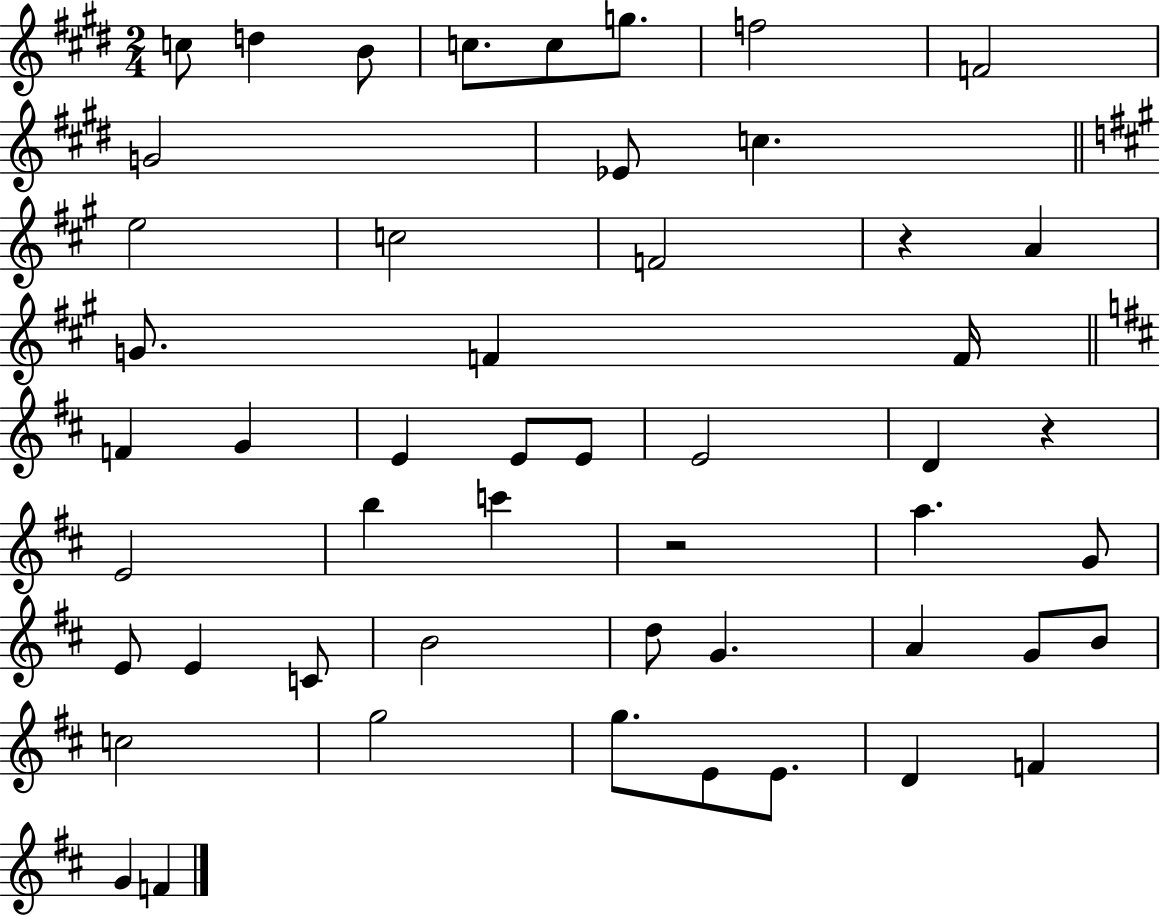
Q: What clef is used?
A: treble